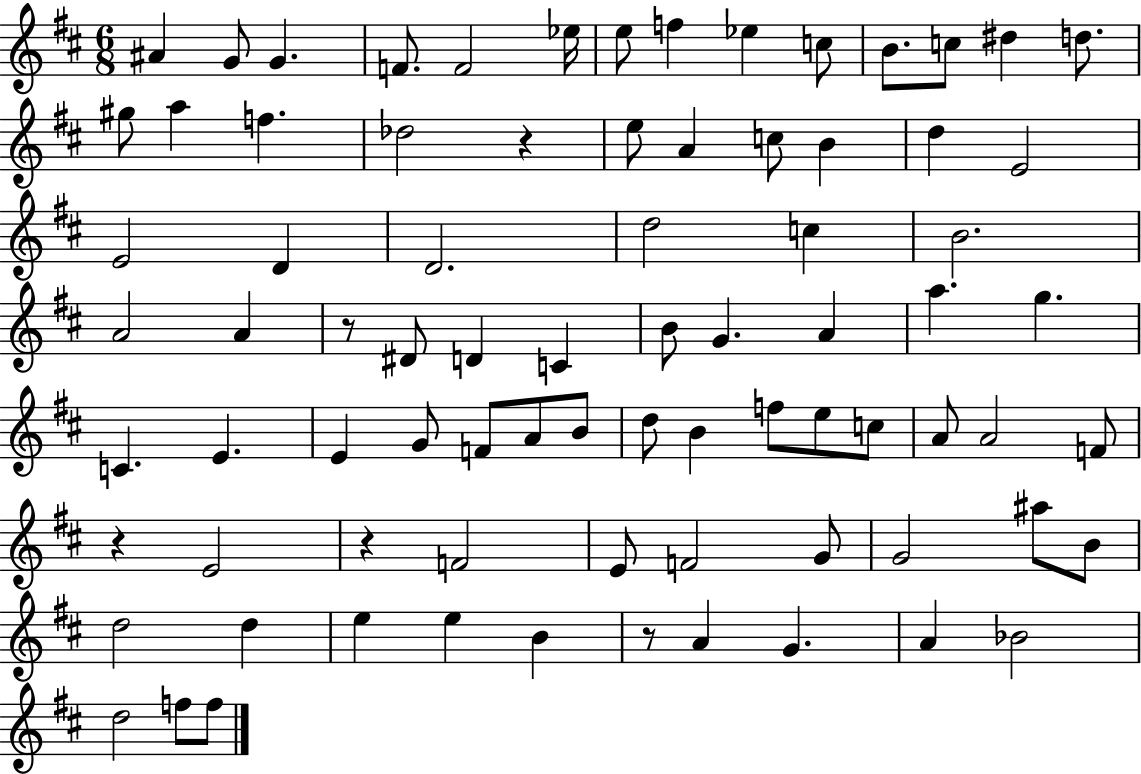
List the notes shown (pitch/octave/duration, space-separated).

A#4/q G4/e G4/q. F4/e. F4/h Eb5/s E5/e F5/q Eb5/q C5/e B4/e. C5/e D#5/q D5/e. G#5/e A5/q F5/q. Db5/h R/q E5/e A4/q C5/e B4/q D5/q E4/h E4/h D4/q D4/h. D5/h C5/q B4/h. A4/h A4/q R/e D#4/e D4/q C4/q B4/e G4/q. A4/q A5/q. G5/q. C4/q. E4/q. E4/q G4/e F4/e A4/e B4/e D5/e B4/q F5/e E5/e C5/e A4/e A4/h F4/e R/q E4/h R/q F4/h E4/e F4/h G4/e G4/h A#5/e B4/e D5/h D5/q E5/q E5/q B4/q R/e A4/q G4/q. A4/q Bb4/h D5/h F5/e F5/e